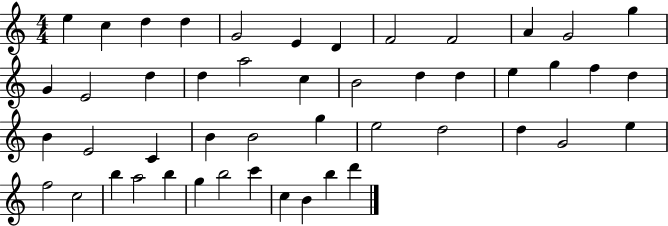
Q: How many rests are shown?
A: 0